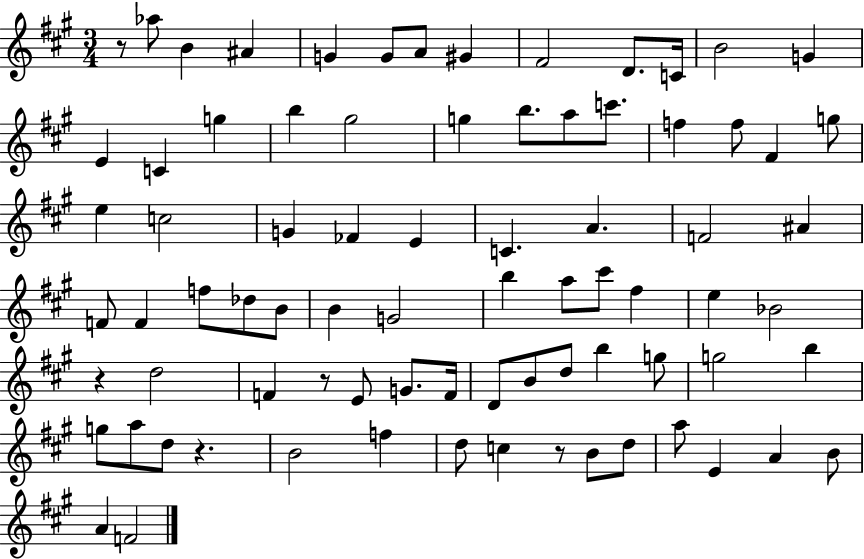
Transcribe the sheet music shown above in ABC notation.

X:1
T:
M:3/4
L:1/8
K:A
z _a B2 ^A2 | =G2 =G A ^G2 | F4 D3/2 =C/2 | B4 =G2 |
E2 =C2 =g2 | b2 g4 | =g2 b3/2 a =c'3/2 | =f2 =f ^F2 =g |
e2 =c4 | =G2 _F2 E2 | =C3 A3 | =F4 ^A2 |
=F =F2 =f _d B | B2 =G4 | b2 a c' f2 | e2 _B4 |
z2 d4 | =F2 z E =G3/2 =F/2 | D B d b2 =g | =g4 b2 |
=g a d z3 | B4 =f2 | d =c2 z B d | a E2 A2 B |
A2 =F4 |]